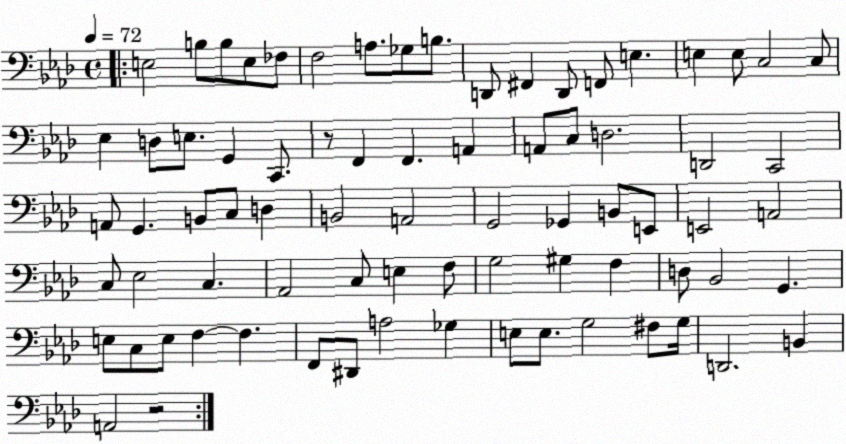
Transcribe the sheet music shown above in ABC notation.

X:1
T:
M:C
L:1/8
Q:1/4=72
K:Ab clef=bass
|: =E,4 =B, =B, =E, _F, | F,4 =A,3/2 _G, =B,3/2 | =D,, ^F,,2 =D,, =F,, =E,3 | =E,2 =E, C,4 C, |
E,2 =D, =E,3/2 G,,2 C,,3/2 | z F,,2 F,,3 =A,,2 | =A,, C, =D,6 | =D,,4 C,,4 |
=A,, G,,3 =B,, C, =D,2 | =B,,4 =A,,4 | G,,4 _G,,2 =B,, =E,, | =E,,4 =A,,4 |
C, E,4 C,3 | A,,4 C, =E,2 F, | G,4 ^G,2 F,2 | =D, B,,4 G,,3 |
=E, C, =E, F,2- F,3 | F,, ^D,, =A,4 _G,2 | =E, =E,3/2 G,4 ^F, G,/2 | =D,,6 =B,,2 |
=A,,4 z4 :|